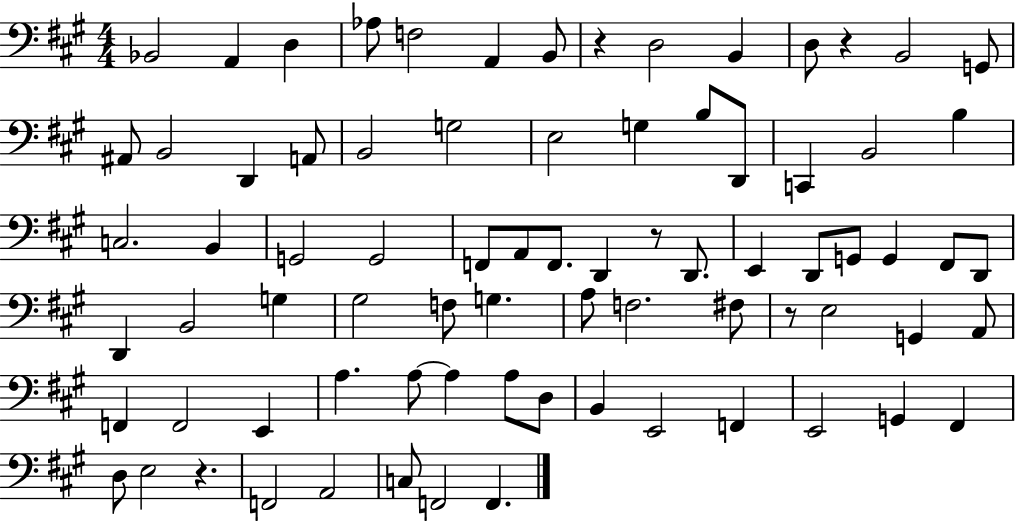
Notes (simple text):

Bb2/h A2/q D3/q Ab3/e F3/h A2/q B2/e R/q D3/h B2/q D3/e R/q B2/h G2/e A#2/e B2/h D2/q A2/e B2/h G3/h E3/h G3/q B3/e D2/e C2/q B2/h B3/q C3/h. B2/q G2/h G2/h F2/e A2/e F2/e. D2/q R/e D2/e. E2/q D2/e G2/e G2/q F#2/e D2/e D2/q B2/h G3/q G#3/h F3/e G3/q. A3/e F3/h. F#3/e R/e E3/h G2/q A2/e F2/q F2/h E2/q A3/q. A3/e A3/q A3/e D3/e B2/q E2/h F2/q E2/h G2/q F#2/q D3/e E3/h R/q. F2/h A2/h C3/e F2/h F2/q.